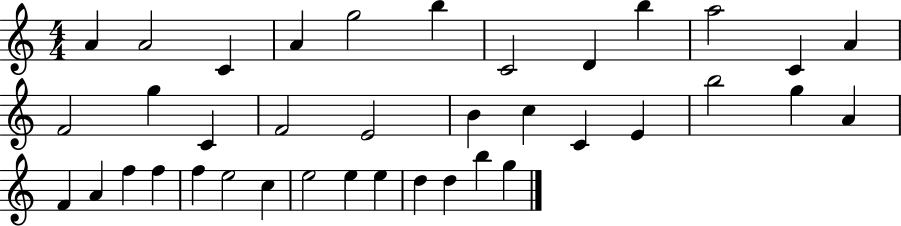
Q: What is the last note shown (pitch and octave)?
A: G5